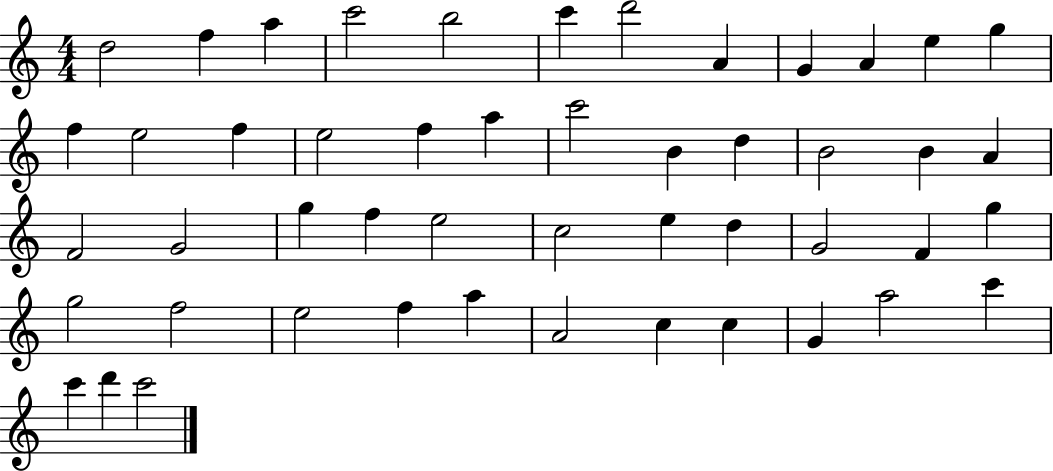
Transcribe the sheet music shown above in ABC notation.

X:1
T:
M:4/4
L:1/8
K:C
d4 f2 a2 | c'4 b4 | c'2 d'4 A2 | G2 A2 e2 g2 |
f2 e4 f2 | e4 f2 a2 | c'4 B2 d2 | B4 B2 A2 |
F4 G4 | g2 f2 e4 | c4 e2 d2 | G4 F2 g2 |
g4 f4 | e4 f2 a2 | A4 c2 c2 | G2 a4 c'2 |
c'2 d'2 c'4 |]